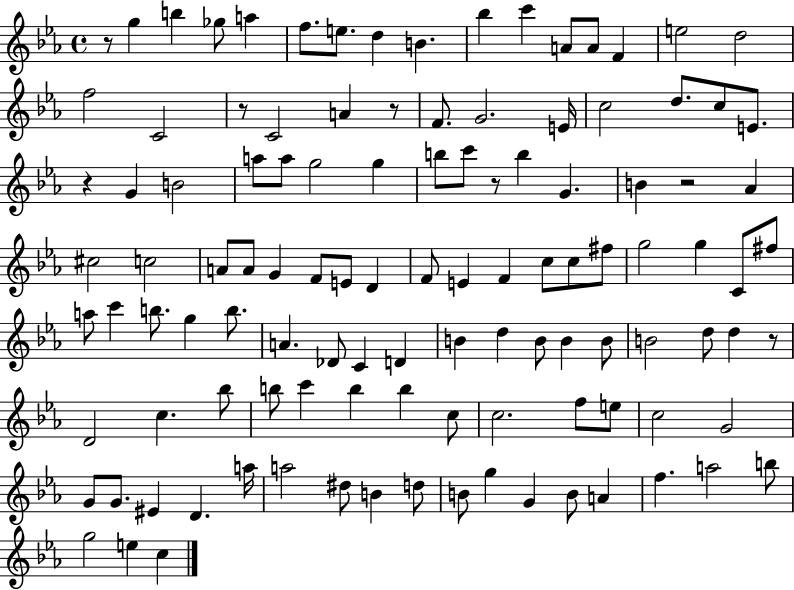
X:1
T:
M:C
L:1/8
K:Eb
z g2 =b2 _g =a2 | f3/2 =e3/2 d2 =B3 | b2 c'2 =A =A F2 | =e4 d4 |
f4 C4 | z C4 =A2 z | F3/2 G6 =E/2 | c4 d3/2 c =E3/2 |
z2 G2 =B4 | =a =a g4 g2 | =b c' z =b2 G3 | =B2 z4 A2 |
^c4 =c4 | =A =A G2 F =E D2 | F =E2 F2 c c ^f | g4 g2 C ^f |
=a c'2 =b3/2 g2 =b3/2 | =A3 _D C2 =D2 | =B2 d2 =B =B2 =B | =B4 d d2 z |
D4 c3 b | =b c'2 =b2 =b2 c | c6 f =e | c4 G4 |
G G3/2 ^E2 D3 =a/2 | =a4 ^d =B2 =d | =B g2 G2 =B =A2 | f3 =a4 =b |
g4 =e2 c2 |]